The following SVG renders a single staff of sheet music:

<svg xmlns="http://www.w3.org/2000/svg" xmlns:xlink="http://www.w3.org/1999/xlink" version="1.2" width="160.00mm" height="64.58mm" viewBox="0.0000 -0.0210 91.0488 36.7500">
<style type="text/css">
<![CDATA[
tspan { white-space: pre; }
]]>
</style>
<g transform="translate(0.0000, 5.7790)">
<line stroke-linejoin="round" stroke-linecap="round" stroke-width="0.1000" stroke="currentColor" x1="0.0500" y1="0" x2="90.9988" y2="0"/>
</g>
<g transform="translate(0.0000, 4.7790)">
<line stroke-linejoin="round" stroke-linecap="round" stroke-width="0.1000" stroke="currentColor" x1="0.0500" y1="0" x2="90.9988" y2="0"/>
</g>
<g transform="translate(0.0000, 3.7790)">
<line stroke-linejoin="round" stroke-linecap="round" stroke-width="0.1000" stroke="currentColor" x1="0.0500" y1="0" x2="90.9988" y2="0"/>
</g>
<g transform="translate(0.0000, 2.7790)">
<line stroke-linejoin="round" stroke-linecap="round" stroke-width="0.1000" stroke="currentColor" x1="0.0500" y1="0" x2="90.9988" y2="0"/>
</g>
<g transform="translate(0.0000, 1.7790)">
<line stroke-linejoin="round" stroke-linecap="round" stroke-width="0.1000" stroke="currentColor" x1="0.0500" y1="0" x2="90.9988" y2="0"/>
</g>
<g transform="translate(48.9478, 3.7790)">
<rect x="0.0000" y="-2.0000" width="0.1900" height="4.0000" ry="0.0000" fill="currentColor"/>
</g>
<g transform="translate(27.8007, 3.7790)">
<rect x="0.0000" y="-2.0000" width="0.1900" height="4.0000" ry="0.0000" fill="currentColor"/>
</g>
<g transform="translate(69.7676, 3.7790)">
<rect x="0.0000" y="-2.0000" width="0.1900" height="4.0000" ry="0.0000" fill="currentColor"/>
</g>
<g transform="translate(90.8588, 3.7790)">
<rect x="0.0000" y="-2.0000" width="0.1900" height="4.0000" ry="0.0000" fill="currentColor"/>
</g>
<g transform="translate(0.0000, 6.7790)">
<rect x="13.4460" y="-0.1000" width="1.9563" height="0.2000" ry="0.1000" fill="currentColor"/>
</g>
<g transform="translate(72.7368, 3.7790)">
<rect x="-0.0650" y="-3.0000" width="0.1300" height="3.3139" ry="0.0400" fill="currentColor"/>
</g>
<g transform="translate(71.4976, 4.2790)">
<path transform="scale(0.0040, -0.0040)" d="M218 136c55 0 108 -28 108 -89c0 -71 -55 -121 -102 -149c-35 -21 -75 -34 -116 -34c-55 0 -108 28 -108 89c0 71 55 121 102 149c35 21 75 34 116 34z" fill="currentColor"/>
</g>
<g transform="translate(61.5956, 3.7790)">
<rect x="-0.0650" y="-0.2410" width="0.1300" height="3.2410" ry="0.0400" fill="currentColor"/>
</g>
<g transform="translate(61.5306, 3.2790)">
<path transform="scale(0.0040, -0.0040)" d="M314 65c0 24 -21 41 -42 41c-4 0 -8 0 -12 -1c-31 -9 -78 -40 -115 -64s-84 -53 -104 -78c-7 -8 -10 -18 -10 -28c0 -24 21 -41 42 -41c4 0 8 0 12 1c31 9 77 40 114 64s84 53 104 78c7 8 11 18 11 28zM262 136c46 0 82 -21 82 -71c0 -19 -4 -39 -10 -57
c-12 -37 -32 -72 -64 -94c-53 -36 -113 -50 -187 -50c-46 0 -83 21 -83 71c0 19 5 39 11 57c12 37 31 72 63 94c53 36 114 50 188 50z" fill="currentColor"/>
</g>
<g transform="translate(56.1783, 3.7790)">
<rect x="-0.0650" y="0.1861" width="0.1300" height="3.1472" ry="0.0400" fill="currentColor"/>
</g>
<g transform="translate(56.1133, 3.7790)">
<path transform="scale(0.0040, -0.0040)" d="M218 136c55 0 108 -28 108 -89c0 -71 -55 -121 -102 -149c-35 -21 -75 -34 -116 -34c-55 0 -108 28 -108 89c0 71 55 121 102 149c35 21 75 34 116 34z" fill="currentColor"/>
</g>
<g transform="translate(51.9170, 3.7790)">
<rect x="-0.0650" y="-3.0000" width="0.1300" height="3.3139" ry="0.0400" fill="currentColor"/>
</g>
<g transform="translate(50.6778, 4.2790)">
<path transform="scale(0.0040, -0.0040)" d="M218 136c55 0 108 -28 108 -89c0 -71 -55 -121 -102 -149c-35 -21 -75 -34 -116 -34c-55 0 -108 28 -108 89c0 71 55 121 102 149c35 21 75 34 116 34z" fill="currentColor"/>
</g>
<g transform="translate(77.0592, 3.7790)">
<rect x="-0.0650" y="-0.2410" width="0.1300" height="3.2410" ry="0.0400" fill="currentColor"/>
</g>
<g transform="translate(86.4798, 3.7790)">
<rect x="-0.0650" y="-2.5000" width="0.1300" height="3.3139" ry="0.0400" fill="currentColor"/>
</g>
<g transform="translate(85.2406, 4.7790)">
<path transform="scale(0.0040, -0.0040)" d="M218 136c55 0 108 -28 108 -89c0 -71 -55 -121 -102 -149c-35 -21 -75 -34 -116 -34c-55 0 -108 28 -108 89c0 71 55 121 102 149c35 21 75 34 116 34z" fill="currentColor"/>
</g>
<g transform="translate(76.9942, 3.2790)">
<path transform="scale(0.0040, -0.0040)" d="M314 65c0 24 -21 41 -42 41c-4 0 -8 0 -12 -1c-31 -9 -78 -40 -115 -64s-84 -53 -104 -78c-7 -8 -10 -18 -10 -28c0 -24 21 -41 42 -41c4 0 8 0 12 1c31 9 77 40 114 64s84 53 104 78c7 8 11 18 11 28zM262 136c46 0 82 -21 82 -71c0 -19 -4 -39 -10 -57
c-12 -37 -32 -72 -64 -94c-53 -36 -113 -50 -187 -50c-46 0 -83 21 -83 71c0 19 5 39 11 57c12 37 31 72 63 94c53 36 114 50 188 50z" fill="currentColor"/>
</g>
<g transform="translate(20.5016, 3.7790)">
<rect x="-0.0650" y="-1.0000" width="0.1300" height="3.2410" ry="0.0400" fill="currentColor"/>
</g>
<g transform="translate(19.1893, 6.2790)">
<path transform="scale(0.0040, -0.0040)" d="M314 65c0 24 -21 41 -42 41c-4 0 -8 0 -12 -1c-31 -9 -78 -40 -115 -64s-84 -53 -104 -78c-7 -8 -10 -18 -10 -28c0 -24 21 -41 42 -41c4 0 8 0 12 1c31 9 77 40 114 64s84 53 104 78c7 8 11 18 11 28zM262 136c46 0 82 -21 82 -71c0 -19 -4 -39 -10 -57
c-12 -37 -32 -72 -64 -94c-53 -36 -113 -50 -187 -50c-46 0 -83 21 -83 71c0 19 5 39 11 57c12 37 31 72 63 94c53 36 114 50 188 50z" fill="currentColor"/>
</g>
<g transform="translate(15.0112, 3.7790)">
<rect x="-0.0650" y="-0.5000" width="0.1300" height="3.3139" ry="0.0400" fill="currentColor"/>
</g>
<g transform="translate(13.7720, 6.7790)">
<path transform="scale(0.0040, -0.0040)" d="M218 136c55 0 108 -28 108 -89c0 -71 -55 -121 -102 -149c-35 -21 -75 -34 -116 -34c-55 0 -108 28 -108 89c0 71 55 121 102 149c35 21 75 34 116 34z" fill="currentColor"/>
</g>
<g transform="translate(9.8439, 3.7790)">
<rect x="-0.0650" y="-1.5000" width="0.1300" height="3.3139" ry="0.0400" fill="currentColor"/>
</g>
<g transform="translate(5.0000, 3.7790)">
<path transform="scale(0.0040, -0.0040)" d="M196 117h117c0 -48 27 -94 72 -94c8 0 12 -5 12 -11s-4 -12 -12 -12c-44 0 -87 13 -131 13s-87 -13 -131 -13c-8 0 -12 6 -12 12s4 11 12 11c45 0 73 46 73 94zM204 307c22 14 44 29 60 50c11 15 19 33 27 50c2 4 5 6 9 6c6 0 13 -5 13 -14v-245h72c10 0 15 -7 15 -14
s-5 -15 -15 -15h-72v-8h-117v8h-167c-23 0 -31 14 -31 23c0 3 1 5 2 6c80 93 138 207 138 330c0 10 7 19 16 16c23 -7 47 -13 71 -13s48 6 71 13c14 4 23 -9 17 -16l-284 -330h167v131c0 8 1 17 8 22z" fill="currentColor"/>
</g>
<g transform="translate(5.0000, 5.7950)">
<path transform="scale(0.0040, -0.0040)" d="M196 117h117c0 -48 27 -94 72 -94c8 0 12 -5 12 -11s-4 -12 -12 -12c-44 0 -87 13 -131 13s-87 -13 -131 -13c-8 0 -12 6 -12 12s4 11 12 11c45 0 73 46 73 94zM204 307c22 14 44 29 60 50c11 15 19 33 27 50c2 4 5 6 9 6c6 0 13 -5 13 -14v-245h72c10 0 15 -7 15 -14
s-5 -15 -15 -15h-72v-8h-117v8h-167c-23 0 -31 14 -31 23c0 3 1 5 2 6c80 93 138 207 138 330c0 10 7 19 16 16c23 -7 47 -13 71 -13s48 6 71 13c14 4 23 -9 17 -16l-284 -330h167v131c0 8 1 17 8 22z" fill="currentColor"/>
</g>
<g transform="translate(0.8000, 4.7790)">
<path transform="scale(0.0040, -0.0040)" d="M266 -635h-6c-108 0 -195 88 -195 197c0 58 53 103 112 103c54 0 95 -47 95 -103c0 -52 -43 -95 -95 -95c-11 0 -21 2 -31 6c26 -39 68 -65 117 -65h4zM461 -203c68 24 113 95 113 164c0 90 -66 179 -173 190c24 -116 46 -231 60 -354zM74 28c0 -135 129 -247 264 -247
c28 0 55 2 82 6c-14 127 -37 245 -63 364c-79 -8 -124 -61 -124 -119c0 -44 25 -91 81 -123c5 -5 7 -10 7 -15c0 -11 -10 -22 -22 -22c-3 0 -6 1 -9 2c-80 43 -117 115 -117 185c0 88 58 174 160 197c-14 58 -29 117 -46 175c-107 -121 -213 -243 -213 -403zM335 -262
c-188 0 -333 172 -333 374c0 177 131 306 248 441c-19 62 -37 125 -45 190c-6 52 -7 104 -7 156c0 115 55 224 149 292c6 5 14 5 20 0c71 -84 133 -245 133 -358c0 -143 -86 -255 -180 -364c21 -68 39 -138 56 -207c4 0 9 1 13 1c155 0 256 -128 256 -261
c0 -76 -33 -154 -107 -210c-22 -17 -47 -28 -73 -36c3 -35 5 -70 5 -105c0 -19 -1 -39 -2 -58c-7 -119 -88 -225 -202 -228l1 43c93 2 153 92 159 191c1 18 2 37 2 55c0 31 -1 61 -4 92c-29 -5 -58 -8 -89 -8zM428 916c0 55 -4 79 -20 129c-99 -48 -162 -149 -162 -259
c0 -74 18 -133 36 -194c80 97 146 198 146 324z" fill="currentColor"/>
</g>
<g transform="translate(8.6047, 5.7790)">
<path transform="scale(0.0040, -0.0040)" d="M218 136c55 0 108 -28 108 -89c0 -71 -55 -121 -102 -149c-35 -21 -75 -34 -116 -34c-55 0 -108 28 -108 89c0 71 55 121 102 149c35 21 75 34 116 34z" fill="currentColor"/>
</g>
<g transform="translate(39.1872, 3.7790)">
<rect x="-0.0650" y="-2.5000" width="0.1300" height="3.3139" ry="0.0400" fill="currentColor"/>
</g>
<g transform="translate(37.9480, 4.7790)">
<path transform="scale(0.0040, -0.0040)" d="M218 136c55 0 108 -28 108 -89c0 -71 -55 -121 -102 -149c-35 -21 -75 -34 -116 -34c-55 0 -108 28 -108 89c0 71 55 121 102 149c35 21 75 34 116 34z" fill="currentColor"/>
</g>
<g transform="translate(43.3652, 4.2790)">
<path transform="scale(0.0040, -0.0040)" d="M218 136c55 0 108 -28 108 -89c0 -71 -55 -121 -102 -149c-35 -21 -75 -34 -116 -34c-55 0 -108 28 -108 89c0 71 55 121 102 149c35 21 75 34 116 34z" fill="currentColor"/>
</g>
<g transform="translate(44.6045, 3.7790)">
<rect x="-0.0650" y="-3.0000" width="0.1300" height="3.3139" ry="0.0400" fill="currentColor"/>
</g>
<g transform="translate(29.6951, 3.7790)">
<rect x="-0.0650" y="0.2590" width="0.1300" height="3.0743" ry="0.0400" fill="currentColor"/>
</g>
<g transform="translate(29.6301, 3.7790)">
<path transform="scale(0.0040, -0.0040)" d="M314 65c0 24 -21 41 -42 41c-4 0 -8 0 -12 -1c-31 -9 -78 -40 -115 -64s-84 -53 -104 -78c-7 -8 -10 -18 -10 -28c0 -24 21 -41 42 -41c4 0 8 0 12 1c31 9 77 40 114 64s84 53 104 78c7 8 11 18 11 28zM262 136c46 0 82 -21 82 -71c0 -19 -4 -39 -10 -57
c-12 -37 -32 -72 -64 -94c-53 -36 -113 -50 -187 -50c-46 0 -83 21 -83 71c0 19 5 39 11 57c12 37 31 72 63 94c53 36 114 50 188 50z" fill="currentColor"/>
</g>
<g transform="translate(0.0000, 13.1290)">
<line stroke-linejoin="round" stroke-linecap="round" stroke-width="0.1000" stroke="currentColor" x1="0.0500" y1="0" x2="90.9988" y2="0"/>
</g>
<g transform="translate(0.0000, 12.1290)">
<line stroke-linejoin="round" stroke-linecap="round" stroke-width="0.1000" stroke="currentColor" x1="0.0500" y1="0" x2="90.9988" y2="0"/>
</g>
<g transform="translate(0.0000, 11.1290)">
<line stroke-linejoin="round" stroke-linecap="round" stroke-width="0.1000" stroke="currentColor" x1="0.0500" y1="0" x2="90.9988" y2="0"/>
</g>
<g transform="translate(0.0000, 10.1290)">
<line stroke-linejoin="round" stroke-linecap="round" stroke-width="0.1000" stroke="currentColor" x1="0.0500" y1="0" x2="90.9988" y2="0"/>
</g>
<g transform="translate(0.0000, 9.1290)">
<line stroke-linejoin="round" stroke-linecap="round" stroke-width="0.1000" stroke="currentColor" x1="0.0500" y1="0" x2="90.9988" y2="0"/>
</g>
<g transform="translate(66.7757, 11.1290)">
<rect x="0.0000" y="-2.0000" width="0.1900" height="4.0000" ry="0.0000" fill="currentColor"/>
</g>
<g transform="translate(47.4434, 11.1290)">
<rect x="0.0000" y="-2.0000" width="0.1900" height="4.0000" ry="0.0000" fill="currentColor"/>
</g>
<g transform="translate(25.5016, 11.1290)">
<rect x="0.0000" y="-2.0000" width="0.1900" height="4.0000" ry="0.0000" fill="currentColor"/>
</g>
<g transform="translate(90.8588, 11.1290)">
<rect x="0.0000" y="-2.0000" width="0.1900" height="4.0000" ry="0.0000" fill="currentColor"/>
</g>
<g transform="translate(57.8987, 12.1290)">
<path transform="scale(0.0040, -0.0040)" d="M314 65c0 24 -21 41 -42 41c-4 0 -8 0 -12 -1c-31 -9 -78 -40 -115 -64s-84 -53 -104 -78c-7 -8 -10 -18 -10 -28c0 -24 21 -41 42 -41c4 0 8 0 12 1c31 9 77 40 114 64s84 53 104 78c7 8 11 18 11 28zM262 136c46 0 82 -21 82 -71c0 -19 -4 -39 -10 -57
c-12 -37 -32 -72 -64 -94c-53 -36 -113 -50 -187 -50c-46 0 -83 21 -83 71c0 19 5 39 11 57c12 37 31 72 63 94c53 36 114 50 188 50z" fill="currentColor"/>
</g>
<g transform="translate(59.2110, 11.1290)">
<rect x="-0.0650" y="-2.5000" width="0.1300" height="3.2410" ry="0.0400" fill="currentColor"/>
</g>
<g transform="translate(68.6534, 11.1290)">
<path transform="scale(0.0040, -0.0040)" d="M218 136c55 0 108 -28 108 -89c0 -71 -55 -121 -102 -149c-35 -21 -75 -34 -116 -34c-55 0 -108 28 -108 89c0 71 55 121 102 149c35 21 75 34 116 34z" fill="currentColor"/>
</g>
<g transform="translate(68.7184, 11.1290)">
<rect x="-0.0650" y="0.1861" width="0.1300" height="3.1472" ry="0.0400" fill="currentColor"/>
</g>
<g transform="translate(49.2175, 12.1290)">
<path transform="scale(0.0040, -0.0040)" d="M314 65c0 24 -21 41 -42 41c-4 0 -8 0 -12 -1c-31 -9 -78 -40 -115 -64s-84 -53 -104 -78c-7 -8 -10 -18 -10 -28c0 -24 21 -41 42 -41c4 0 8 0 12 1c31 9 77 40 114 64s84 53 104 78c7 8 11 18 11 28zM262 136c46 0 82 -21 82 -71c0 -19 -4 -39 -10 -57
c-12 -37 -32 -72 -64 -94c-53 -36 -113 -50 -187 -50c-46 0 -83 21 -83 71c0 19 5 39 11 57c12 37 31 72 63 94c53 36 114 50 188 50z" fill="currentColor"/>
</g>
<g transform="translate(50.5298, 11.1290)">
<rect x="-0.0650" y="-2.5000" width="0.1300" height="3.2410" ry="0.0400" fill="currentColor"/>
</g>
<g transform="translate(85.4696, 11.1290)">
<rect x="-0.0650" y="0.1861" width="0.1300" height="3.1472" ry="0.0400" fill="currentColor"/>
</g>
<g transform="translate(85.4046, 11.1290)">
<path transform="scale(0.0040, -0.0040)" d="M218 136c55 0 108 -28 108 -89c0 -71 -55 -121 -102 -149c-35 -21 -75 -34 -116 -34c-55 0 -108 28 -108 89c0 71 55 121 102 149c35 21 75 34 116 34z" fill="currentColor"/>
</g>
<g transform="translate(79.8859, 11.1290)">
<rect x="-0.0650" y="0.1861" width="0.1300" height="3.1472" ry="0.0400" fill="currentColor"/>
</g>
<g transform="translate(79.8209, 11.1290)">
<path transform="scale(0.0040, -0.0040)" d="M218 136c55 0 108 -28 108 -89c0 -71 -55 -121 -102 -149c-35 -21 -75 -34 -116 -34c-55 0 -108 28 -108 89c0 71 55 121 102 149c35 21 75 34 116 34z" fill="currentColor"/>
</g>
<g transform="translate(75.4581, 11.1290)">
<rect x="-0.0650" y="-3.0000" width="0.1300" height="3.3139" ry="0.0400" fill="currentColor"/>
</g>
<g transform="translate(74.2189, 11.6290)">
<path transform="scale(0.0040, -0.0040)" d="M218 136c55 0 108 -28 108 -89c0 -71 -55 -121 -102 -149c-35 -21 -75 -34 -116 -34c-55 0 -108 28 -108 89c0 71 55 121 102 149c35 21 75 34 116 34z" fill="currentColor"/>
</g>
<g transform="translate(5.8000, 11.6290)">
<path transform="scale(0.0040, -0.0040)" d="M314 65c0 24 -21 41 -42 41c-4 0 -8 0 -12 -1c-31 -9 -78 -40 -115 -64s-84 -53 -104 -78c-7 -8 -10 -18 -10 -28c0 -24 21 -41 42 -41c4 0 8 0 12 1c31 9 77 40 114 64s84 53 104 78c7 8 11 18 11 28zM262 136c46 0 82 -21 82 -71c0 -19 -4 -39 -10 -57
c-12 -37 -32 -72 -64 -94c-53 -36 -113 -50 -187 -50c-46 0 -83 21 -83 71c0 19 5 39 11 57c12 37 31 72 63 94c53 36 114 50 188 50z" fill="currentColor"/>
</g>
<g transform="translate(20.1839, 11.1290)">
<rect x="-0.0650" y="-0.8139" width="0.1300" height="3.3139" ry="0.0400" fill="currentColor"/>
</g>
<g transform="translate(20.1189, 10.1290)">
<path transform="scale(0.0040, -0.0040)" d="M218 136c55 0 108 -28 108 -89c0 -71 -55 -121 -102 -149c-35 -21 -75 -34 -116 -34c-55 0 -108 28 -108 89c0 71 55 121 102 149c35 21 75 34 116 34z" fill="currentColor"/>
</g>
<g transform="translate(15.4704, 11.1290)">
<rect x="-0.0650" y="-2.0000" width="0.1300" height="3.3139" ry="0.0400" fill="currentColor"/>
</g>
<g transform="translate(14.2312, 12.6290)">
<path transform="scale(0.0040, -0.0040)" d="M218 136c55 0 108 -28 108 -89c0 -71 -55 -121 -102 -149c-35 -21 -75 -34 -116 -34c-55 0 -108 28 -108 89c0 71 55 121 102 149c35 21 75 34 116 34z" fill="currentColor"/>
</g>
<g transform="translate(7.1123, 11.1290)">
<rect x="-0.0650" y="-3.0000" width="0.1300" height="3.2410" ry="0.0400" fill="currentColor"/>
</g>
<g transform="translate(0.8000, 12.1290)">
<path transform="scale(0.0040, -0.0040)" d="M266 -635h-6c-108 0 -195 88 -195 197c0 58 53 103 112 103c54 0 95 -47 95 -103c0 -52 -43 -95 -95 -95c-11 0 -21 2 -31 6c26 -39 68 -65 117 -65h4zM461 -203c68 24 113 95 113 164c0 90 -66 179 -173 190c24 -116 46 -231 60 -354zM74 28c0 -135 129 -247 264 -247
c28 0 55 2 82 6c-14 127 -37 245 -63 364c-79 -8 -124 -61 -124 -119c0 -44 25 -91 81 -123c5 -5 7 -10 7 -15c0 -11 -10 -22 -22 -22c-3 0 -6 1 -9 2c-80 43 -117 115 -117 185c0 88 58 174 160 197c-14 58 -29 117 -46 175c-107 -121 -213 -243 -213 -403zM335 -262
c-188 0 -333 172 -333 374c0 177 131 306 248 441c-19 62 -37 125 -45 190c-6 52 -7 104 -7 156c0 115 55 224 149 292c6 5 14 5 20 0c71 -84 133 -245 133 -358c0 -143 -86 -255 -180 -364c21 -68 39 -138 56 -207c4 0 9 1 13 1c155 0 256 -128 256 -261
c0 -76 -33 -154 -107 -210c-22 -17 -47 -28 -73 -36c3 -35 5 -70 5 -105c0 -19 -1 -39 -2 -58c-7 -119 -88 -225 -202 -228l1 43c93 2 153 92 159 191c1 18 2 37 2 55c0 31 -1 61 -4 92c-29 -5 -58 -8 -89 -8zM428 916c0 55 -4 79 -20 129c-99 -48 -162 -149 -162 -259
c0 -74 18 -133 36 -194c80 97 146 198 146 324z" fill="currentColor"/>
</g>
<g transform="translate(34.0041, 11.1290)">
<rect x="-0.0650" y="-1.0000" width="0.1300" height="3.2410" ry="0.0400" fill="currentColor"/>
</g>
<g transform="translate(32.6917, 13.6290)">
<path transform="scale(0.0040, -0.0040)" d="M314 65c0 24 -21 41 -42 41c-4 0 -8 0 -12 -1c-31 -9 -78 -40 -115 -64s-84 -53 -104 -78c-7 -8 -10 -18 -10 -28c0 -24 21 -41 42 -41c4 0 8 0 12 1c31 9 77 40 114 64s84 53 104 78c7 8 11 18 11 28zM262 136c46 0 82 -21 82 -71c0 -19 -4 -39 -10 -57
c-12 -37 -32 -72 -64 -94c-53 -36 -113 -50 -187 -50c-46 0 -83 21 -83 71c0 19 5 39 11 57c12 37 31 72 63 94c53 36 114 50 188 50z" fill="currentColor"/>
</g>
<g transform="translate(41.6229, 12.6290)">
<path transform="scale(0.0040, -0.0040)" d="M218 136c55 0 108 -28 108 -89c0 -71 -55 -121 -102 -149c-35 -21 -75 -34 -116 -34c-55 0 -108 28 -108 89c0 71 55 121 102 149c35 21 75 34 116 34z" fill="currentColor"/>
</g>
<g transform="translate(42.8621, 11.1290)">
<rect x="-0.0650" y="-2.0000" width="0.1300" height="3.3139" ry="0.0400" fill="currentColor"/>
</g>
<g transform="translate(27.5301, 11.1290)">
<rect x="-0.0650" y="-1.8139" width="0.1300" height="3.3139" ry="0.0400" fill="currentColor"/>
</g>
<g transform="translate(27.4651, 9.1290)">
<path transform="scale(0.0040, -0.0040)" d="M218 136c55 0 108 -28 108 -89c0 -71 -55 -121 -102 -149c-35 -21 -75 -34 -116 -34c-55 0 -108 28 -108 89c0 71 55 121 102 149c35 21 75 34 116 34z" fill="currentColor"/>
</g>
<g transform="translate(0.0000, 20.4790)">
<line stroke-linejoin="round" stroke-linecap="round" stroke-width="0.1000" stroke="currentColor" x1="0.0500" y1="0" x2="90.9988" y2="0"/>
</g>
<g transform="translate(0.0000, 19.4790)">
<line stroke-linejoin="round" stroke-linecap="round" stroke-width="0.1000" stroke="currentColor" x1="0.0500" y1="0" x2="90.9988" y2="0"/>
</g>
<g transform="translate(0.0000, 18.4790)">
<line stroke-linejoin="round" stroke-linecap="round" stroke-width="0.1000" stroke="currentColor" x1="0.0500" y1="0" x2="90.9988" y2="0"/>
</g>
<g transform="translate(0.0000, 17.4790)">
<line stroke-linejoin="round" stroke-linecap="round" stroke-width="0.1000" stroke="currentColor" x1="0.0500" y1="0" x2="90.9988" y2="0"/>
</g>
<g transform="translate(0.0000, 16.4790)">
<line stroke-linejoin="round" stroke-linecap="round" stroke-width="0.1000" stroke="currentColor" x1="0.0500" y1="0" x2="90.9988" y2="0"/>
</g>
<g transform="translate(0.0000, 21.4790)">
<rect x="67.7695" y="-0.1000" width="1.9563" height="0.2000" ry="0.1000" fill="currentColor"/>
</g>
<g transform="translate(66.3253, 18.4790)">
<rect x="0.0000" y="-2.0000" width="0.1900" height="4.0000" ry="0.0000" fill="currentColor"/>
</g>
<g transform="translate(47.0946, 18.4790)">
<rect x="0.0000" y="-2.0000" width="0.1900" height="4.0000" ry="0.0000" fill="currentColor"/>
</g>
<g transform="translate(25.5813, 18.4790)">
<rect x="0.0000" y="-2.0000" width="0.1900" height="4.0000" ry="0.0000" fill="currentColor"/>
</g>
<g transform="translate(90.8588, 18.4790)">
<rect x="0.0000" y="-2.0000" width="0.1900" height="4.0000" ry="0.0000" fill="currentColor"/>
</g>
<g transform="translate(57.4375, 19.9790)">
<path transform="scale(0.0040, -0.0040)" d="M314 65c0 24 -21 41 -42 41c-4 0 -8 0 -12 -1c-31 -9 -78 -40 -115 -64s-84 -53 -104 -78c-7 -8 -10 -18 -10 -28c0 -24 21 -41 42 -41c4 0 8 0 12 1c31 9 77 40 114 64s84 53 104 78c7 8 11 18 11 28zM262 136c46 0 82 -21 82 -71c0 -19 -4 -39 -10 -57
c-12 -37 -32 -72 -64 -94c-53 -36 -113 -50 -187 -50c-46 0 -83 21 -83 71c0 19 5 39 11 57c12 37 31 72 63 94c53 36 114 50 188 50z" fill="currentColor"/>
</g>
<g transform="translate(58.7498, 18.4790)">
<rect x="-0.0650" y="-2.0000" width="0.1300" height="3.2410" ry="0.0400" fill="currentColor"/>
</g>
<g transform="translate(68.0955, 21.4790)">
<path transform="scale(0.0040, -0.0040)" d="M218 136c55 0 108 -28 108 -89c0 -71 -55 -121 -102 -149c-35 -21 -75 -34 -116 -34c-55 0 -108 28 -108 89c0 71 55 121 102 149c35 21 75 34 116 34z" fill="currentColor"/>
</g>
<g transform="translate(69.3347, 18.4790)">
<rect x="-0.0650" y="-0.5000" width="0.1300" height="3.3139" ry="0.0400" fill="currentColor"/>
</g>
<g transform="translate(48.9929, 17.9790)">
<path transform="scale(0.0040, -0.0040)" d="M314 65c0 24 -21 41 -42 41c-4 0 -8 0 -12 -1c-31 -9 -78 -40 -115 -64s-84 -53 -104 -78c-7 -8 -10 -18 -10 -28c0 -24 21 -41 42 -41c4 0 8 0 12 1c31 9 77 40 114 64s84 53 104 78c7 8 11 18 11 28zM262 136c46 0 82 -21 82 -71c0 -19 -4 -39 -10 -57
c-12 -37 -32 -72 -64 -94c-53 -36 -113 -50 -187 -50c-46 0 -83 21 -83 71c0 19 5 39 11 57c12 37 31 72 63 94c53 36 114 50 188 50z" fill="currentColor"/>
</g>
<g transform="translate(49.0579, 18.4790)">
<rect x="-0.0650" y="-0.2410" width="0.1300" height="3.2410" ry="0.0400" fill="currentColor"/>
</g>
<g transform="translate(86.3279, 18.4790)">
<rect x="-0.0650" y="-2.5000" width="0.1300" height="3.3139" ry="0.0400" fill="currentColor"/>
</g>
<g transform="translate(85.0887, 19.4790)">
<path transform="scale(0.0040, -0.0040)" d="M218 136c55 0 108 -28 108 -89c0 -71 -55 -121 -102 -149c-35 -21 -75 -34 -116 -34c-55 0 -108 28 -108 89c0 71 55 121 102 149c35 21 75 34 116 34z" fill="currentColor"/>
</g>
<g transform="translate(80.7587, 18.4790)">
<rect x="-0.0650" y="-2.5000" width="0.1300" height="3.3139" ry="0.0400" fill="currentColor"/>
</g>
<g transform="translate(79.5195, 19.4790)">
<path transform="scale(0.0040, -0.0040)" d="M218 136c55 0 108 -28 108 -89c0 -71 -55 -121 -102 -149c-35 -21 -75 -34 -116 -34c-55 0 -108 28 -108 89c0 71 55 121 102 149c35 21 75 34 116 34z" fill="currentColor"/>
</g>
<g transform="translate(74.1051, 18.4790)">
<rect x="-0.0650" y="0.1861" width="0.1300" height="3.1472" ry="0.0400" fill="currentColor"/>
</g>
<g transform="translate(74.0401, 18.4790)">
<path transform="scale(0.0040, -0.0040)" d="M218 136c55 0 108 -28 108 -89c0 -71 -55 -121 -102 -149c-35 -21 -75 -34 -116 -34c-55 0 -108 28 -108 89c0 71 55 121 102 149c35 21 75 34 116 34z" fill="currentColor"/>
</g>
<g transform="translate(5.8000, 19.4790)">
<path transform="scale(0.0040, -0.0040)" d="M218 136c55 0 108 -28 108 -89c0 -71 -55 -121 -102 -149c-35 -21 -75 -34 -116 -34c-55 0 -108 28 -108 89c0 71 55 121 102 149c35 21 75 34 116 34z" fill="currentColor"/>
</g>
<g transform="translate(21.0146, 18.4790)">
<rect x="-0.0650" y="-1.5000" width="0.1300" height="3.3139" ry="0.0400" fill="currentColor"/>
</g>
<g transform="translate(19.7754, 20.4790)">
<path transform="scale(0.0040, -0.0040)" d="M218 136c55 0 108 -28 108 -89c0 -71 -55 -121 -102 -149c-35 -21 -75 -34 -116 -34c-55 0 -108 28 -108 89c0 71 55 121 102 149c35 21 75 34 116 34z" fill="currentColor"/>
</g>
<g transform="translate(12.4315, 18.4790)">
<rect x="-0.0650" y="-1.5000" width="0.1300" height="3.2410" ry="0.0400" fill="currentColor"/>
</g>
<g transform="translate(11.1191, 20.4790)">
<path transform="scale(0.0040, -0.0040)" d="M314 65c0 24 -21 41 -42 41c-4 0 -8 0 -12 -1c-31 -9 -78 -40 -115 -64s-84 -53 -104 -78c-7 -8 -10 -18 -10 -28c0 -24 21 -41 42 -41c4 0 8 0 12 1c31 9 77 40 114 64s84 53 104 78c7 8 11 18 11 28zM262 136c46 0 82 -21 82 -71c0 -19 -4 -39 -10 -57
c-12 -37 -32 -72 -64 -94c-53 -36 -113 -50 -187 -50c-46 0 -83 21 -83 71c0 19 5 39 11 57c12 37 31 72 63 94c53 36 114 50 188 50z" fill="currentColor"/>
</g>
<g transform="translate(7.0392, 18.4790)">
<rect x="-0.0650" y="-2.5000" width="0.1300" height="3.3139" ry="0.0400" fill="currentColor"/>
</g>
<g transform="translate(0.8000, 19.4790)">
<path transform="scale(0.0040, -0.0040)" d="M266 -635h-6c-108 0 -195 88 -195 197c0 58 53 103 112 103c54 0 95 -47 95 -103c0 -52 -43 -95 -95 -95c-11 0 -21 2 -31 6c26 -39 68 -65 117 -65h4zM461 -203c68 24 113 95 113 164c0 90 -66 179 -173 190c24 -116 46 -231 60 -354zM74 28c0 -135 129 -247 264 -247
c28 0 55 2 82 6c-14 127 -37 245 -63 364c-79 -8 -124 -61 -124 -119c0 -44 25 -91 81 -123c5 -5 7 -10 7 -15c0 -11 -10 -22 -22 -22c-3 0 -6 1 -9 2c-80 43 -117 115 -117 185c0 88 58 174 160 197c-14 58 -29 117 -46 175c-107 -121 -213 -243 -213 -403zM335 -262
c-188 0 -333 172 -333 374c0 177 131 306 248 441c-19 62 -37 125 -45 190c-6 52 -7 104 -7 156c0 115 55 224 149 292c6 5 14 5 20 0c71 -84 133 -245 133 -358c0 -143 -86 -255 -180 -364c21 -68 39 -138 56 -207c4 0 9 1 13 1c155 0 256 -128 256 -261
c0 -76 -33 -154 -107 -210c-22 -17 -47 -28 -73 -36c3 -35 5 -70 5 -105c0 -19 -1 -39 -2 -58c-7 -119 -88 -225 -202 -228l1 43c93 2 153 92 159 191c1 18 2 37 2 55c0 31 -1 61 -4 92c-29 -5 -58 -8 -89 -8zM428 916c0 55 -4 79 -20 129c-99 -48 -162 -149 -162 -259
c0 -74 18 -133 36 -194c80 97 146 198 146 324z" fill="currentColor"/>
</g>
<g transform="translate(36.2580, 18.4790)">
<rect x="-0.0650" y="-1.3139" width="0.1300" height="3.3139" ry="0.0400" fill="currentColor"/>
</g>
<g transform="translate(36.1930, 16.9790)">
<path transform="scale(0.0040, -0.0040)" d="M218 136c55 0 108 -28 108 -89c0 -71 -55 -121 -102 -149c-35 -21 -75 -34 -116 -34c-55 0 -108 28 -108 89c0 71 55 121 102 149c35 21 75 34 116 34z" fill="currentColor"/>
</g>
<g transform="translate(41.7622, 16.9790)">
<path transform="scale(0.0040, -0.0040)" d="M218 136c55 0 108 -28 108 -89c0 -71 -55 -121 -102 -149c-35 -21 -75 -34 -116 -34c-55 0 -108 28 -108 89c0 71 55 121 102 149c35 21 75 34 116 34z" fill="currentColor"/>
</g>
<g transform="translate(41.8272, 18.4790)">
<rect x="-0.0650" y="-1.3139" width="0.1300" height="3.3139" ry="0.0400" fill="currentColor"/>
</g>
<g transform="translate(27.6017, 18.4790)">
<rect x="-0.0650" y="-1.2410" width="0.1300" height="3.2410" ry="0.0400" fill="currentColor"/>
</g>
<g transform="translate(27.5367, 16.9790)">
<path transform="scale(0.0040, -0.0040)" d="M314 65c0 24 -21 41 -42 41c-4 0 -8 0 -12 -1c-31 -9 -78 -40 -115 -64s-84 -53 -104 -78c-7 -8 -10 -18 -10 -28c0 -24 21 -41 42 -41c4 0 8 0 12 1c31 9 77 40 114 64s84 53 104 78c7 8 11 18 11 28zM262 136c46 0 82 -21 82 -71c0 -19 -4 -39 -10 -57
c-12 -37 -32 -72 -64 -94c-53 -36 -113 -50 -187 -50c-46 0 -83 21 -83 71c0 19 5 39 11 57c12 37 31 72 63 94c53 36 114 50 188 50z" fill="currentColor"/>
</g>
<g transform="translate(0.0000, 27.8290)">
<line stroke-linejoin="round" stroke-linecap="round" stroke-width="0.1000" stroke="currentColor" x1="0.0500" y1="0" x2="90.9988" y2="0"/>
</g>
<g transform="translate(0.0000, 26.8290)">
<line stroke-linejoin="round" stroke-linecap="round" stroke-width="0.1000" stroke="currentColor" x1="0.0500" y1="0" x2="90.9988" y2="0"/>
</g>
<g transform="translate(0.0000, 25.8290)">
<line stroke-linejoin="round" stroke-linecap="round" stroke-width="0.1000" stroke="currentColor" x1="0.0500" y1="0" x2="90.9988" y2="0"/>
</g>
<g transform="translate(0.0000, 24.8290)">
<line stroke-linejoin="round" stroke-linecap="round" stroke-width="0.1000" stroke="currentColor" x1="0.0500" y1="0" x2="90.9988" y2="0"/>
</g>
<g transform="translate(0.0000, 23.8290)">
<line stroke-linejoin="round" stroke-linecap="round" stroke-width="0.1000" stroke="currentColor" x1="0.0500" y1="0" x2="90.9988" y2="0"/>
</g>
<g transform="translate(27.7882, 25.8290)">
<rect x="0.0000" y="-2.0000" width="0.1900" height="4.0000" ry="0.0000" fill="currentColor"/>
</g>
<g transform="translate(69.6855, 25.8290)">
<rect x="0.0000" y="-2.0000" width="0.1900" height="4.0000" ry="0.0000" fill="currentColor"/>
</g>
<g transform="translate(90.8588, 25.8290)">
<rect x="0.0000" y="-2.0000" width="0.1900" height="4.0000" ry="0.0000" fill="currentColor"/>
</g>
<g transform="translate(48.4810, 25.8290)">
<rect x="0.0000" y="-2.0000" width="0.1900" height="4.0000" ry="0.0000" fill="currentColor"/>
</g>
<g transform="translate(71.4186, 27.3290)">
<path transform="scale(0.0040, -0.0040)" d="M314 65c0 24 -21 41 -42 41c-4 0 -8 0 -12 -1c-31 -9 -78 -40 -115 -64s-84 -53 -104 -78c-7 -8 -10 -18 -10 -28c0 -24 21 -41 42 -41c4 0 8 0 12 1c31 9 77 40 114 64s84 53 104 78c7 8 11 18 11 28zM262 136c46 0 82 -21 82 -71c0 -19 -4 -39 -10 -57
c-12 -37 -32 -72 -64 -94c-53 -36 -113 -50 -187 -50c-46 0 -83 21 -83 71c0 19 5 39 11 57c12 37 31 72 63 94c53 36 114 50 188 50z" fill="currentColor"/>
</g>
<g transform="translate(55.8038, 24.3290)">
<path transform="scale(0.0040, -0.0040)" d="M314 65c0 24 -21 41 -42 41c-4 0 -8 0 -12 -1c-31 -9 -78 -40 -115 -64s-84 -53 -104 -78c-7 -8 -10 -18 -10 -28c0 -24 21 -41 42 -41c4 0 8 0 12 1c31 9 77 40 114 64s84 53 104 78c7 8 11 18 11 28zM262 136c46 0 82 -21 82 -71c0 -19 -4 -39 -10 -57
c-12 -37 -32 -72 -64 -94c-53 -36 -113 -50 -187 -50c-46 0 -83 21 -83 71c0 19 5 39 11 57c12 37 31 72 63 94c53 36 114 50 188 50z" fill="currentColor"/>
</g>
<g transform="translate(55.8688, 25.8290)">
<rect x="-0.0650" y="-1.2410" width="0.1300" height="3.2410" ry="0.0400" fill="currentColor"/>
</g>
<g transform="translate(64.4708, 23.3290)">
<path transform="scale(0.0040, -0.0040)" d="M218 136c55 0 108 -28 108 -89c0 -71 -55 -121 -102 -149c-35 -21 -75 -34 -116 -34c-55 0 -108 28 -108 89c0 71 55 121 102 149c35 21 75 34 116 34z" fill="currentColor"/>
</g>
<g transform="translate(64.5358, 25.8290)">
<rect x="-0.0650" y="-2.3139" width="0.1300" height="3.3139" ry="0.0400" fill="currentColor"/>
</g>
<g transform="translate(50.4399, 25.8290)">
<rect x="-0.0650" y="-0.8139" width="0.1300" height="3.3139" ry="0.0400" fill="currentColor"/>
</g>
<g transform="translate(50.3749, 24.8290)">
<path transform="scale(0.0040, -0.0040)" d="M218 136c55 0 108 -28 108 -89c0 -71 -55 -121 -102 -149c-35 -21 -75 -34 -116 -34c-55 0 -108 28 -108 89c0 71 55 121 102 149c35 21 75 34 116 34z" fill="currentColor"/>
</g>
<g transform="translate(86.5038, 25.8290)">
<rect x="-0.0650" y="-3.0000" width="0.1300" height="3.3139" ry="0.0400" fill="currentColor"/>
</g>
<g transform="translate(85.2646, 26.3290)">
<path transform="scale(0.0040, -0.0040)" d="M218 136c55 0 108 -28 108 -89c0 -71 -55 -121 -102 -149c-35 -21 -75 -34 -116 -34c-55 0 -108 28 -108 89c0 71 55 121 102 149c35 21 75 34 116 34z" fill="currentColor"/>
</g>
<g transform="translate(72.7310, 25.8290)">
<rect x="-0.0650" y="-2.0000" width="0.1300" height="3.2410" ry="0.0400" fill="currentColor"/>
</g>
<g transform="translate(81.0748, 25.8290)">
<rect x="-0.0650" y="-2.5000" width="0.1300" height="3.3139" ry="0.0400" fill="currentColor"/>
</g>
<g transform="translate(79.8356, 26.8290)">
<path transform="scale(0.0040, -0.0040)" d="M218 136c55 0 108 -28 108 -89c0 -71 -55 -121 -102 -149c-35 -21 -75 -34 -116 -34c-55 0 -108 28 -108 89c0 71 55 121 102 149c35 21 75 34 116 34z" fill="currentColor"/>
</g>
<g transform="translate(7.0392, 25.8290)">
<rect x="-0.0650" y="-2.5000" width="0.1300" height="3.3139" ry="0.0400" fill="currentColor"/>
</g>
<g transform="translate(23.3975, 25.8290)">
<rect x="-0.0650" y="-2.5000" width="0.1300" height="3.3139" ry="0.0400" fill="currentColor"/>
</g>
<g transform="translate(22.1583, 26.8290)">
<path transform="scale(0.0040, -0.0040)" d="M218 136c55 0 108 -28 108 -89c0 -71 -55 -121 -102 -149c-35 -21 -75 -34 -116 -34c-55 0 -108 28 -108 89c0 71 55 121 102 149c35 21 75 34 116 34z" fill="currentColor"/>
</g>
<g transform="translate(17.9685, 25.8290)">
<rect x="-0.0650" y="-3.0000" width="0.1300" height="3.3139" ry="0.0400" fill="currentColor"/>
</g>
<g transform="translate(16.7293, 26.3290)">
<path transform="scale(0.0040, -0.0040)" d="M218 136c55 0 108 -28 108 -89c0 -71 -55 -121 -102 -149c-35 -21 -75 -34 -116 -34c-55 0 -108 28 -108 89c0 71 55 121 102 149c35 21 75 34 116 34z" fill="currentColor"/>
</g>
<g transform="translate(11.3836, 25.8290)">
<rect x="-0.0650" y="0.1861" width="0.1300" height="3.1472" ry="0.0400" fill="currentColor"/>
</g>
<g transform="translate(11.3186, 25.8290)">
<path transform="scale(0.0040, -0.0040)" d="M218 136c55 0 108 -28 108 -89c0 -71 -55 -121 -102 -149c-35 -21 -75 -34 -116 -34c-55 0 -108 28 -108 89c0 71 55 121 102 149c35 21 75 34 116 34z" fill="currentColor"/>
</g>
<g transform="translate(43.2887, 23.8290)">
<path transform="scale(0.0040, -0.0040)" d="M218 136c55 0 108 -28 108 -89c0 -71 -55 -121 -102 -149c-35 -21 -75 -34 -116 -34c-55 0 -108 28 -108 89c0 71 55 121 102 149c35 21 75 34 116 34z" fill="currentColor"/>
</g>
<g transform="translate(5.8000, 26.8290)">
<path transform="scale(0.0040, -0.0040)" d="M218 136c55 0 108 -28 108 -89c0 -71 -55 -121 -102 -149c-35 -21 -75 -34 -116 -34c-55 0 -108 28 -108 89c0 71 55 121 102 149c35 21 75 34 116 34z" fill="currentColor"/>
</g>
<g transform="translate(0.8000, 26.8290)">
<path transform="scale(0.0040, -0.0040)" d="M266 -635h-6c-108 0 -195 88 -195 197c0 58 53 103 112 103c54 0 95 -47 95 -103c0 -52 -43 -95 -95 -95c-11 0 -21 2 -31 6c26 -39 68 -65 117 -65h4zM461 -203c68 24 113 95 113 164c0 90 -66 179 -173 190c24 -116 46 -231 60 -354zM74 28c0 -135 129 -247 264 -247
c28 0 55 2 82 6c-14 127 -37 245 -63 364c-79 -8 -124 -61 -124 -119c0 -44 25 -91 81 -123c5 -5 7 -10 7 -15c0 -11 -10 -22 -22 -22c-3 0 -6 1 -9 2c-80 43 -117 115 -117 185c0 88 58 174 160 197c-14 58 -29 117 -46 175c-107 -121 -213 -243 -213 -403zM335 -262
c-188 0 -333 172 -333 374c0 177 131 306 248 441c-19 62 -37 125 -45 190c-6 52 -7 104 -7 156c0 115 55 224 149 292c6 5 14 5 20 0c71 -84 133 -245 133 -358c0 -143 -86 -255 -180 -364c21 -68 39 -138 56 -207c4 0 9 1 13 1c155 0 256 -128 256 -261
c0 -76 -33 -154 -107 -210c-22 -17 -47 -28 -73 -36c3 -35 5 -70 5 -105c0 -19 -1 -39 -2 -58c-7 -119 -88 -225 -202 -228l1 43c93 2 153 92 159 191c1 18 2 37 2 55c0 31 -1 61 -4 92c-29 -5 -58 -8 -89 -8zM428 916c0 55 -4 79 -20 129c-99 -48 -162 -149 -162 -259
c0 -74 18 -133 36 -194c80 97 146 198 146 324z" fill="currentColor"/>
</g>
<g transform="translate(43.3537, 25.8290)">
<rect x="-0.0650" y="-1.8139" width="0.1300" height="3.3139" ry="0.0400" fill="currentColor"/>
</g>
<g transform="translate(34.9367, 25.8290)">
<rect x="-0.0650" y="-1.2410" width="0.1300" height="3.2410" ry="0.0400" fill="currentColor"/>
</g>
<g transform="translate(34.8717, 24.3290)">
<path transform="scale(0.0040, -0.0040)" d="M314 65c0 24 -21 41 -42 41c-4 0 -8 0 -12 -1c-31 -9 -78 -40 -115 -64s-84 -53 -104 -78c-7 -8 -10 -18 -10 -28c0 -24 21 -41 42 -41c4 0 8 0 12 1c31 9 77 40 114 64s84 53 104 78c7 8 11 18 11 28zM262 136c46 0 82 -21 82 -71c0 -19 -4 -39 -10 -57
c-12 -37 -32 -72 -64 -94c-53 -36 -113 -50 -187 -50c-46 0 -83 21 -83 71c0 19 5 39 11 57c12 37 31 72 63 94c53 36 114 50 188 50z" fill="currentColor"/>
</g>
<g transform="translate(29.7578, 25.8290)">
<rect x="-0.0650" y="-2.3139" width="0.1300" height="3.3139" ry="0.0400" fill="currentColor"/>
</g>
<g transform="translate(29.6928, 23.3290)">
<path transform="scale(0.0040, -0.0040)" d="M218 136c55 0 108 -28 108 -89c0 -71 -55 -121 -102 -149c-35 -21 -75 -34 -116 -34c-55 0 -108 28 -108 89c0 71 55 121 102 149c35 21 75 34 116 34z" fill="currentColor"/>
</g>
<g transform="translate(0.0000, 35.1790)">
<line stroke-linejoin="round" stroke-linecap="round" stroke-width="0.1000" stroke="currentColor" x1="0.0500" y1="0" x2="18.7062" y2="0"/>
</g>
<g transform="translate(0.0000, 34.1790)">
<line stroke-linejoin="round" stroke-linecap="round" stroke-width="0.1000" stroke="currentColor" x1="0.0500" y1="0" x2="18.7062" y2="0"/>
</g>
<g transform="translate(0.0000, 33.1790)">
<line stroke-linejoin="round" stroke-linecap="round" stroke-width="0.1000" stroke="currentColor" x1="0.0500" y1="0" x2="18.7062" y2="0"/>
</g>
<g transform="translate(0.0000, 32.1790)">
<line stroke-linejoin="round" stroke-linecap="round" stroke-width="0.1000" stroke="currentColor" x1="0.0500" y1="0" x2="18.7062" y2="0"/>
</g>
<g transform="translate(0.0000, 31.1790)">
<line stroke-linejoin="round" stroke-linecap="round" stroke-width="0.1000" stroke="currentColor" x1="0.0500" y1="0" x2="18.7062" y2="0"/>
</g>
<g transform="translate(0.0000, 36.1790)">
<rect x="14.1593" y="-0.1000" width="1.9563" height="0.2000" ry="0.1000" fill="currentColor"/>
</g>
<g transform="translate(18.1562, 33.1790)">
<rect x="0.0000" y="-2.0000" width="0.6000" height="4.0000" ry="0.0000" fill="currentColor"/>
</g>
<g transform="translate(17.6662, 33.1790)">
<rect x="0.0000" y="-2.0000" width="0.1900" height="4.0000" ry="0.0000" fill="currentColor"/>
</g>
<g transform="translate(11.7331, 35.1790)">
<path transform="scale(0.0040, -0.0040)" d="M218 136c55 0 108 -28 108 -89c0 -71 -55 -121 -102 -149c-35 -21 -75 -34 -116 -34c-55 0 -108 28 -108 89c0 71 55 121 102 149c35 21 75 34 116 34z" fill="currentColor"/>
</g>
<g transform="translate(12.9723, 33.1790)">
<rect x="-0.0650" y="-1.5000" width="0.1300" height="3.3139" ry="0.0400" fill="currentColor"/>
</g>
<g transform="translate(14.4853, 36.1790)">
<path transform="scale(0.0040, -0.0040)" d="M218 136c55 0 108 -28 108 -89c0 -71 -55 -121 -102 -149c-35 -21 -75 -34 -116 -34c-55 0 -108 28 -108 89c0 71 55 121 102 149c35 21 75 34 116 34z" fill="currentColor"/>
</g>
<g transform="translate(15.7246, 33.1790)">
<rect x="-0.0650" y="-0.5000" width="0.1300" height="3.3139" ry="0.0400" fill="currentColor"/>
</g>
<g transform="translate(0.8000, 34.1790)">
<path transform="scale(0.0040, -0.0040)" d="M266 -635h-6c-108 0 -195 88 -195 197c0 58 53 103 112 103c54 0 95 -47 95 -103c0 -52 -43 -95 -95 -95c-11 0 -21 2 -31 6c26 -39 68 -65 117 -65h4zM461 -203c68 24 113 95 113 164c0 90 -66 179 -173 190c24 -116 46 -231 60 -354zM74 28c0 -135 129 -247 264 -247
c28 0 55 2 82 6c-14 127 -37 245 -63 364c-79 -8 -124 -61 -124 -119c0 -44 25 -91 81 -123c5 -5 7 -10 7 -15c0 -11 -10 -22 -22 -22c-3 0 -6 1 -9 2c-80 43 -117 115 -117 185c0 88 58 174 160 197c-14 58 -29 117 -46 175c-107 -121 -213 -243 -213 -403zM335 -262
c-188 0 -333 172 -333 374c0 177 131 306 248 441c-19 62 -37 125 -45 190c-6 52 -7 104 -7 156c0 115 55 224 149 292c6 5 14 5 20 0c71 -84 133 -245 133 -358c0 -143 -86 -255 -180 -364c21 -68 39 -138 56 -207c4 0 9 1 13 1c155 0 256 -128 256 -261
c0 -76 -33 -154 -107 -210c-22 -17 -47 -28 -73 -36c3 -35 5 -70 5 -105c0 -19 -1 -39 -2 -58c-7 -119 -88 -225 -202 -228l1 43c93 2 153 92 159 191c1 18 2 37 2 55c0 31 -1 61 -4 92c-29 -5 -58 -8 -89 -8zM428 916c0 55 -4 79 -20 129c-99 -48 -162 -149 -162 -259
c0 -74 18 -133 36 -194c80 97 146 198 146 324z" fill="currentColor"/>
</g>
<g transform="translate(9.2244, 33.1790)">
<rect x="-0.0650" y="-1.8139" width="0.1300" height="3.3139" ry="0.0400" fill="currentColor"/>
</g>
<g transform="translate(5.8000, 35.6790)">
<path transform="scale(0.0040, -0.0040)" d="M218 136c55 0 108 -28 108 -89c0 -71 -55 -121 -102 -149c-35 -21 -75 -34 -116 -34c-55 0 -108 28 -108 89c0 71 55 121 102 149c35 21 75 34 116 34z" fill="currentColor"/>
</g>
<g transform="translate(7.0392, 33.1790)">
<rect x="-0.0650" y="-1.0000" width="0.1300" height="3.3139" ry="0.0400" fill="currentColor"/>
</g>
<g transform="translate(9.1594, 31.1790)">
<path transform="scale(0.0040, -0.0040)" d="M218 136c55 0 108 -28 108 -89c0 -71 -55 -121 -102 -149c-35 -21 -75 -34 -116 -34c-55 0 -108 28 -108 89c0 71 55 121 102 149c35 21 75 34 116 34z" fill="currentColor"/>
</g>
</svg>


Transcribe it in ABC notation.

X:1
T:
M:4/4
L:1/8
K:C
E2 C2 D4 | B4 G2 A2 | A2 B2 c4 | A2 c4 G2 |
A4 F2 d2 | f2 D4 F2 | G4 G4 | B2 A2 B2 B2 |
G2 E4 E2 | e4 e2 e2 | c4 F4 | C2 B2 G2 G2 |
G2 B2 A2 G2 | g2 e4 f2 | d2 e4 g2 | F4 G2 A2 |
D2 f2 E2 C2 |]